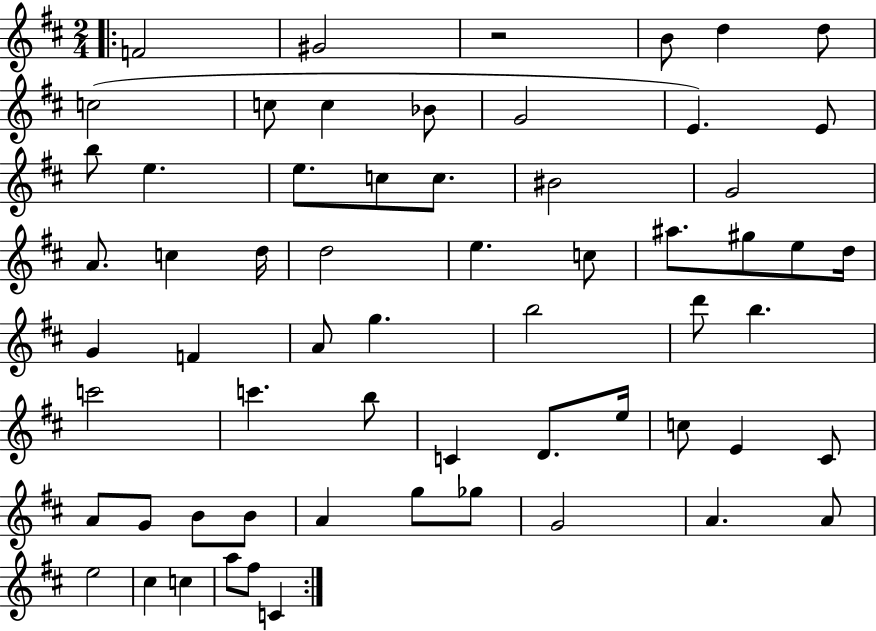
F4/h G#4/h R/h B4/e D5/q D5/e C5/h C5/e C5/q Bb4/e G4/h E4/q. E4/e B5/e E5/q. E5/e. C5/e C5/e. B#4/h G4/h A4/e. C5/q D5/s D5/h E5/q. C5/e A#5/e. G#5/e E5/e D5/s G4/q F4/q A4/e G5/q. B5/h D6/e B5/q. C6/h C6/q. B5/e C4/q D4/e. E5/s C5/e E4/q C#4/e A4/e G4/e B4/e B4/e A4/q G5/e Gb5/e G4/h A4/q. A4/e E5/h C#5/q C5/q A5/e F#5/e C4/q